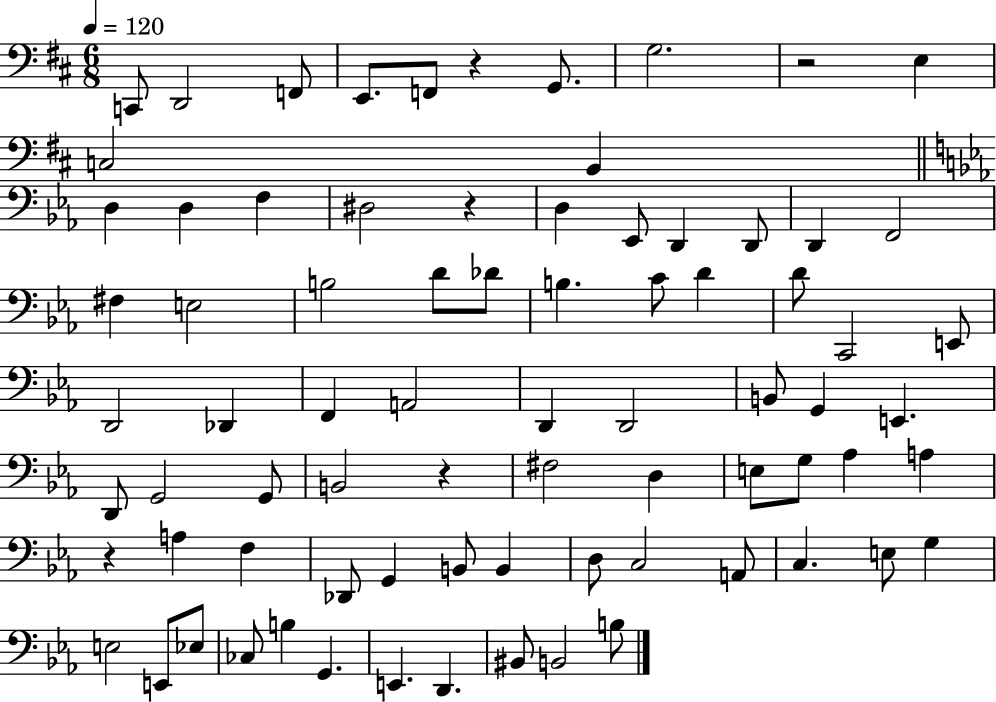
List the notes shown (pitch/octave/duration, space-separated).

C2/e D2/h F2/e E2/e. F2/e R/q G2/e. G3/h. R/h E3/q C3/h B2/q D3/q D3/q F3/q D#3/h R/q D3/q Eb2/e D2/q D2/e D2/q F2/h F#3/q E3/h B3/h D4/e Db4/e B3/q. C4/e D4/q D4/e C2/h E2/e D2/h Db2/q F2/q A2/h D2/q D2/h B2/e G2/q E2/q. D2/e G2/h G2/e B2/h R/q F#3/h D3/q E3/e G3/e Ab3/q A3/q R/q A3/q F3/q Db2/e G2/q B2/e B2/q D3/e C3/h A2/e C3/q. E3/e G3/q E3/h E2/e Eb3/e Cb3/e B3/q G2/q. E2/q. D2/q. B#2/e B2/h B3/e